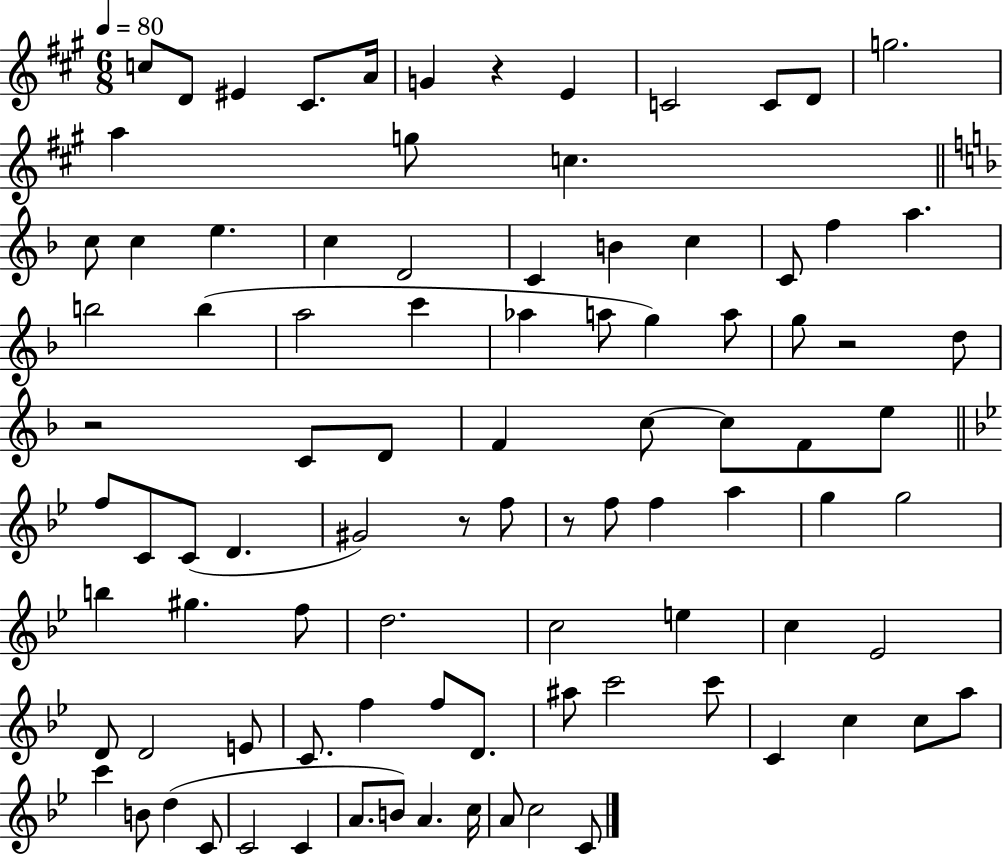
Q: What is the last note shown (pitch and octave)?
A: C4